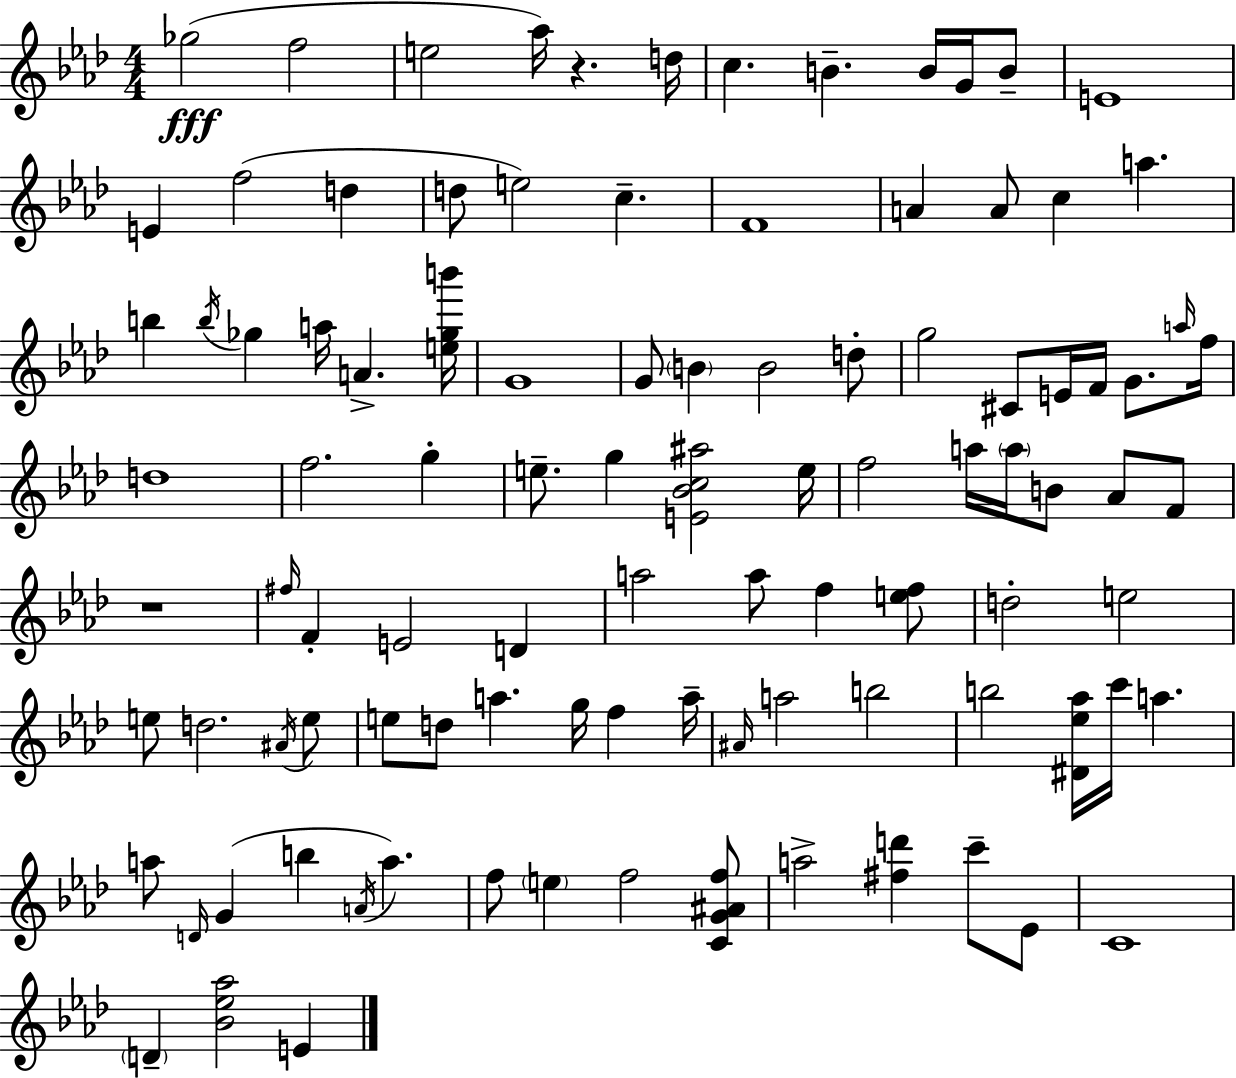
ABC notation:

X:1
T:
M:4/4
L:1/8
K:Fm
(!fff!_g4 f4 | =e4 a/2) z3 =d/2 | c3 !tenuto!=B3 =B/2 G/2 !tenuto!=B | =E8 |
=E2 (f4 =d2 | =d =e4) !tenuto!c3 | F8 | =A2 =A c2 =a3 |
=b2 {/=b/2} _g2 =a/2 !accent!=A3 [=e_g=b']/2 | G8 | G =B2 =B4 .=d | g4 ^C =E/2 F/2 G3/2 {=a/2} f/2 |
=d8 | f6 .g2 | !tenuto!=e3/2 g2 [=EBc^a]4 =e/2 | f4 =a/2 =a/2 =B _A F |
z8 | {^f/2} .=F2 =E4 =D2 | =a4 =a f2 [=ef] | .=d4 =e4 |
=e =d6 {/^A/2} =e | =e =d =a3 g/2 f2 !tenuto!=a/2 | {^A/2} =a4 =b4 | =b4 [^Dea]/2 c'/2 =a3 |
=a {=D/2} (G2 =b2 {/=A/2} =a3) | f =e2 f4 [CG^Af] | !accent!=a4 [^f=d']2 !tenuto!c' E | C8 |
!tenuto!=D2 [Bea]4 =E2 |]